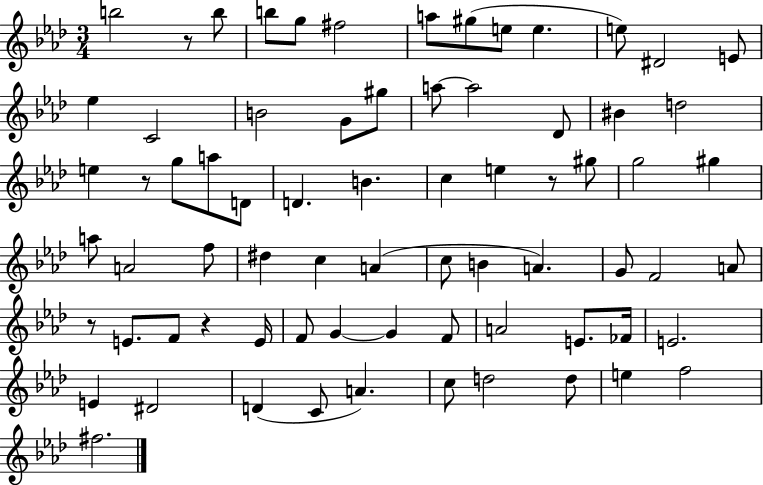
{
  \clef treble
  \numericTimeSignature
  \time 3/4
  \key aes \major
  b''2 r8 b''8 | b''8 g''8 fis''2 | a''8 gis''8( e''8 e''4. | e''8) dis'2 e'8 | \break ees''4 c'2 | b'2 g'8 gis''8 | a''8~ a''2 des'8 | bis'4 d''2 | \break e''4 r8 g''8 a''8 d'8 | d'4. b'4. | c''4 e''4 r8 gis''8 | g''2 gis''4 | \break a''8 a'2 f''8 | dis''4 c''4 a'4( | c''8 b'4 a'4.) | g'8 f'2 a'8 | \break r8 e'8. f'8 r4 e'16 | f'8 g'4~ g'4 f'8 | a'2 e'8. fes'16 | e'2. | \break e'4 dis'2 | d'4( c'8 a'4.) | c''8 d''2 d''8 | e''4 f''2 | \break fis''2. | \bar "|."
}